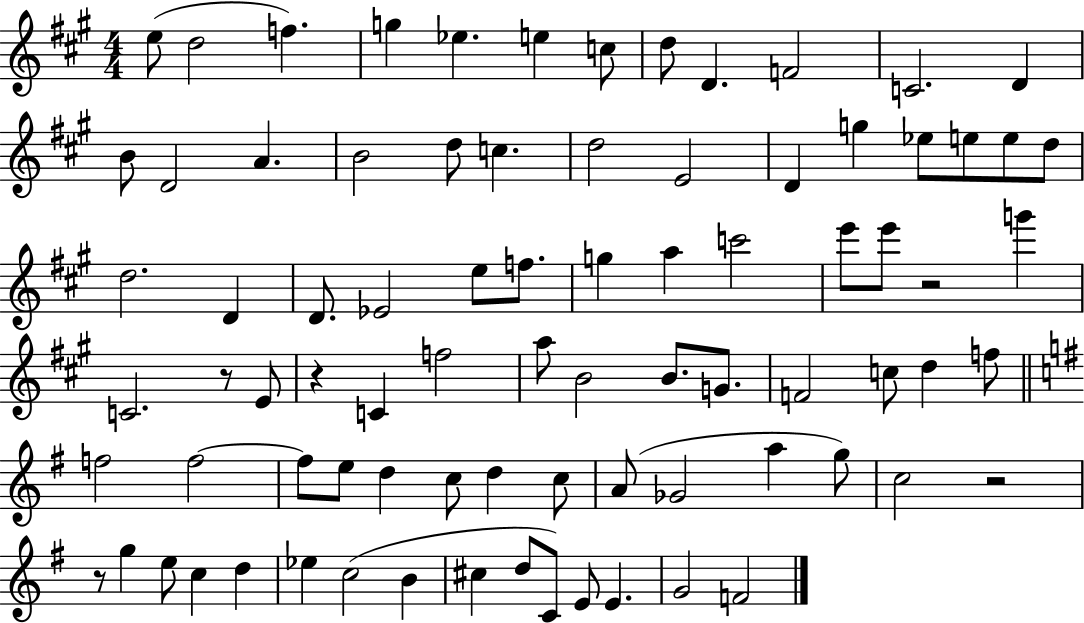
X:1
T:
M:4/4
L:1/8
K:A
(e d4 =f3) | =g2 _e3 =e2 =c | d D3 =F4 | =C6 D2 |
B D4 A3 | B4 d =c3 | d4 E4 | D2 =g2 _e =e =e d |
d6 D2 | D3/2 _E4 =e =f3/2 | =g2 a2 =c'4 | e' e' z4 =g'2 |
=C6 z E | z2 =C2 =f4 | a B4 B3/2 =G3/2 | =F4 =c d2 =f ||
K:G
=f4 =f4- | =f e d2 c d2 c | (A _G4 a2 =g) | c4 z4 |
z g2 e c2 d2 | _e2 (c4 B2 | ^c2 d =C) E E3 | G4 =F4 |]